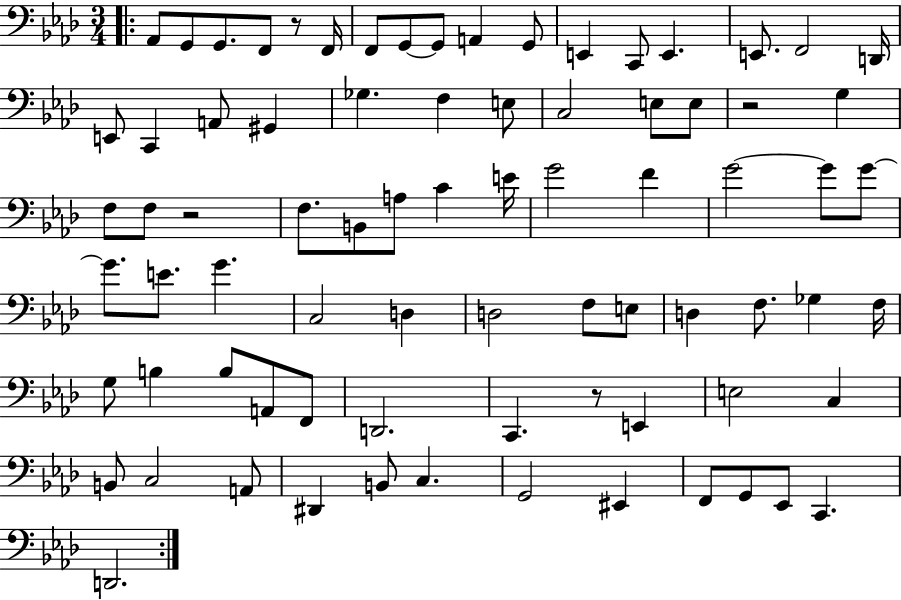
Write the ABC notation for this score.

X:1
T:
M:3/4
L:1/8
K:Ab clef=bass
|: A,, G,, G,,3/2 F,, z F,,/2 | F,, G,,- G,, =A,,2 G,, | =E,,2 C,, =E,,3 | =E,,3/2 F,,4 =D,,/2 |
=E,, C,,2 =A,, ^G,,2 | _G,3 F,2 =E, | C,4 =E, =E, | z4 G,2 |
F, F, z4 | F,3/2 =B,, =A, C2 =E/2 | G4 F2 | G4- G G- |
G3/2 =E3/2 G3 | C,4 =D,2 | =D,4 F, =E, | =D,2 F,3/2 _G,2 F,/2 |
G, =B,2 =B, =A,, F,, | =D,,6 | C,,3 z =E,,2 | =E,4 C,2 |
=B,, C,4 =A,, | ^D,,2 =B,, C,3 | G,,4 ^E,,2 | F,, G,, E,, C,,3 |
=D,,6 :|